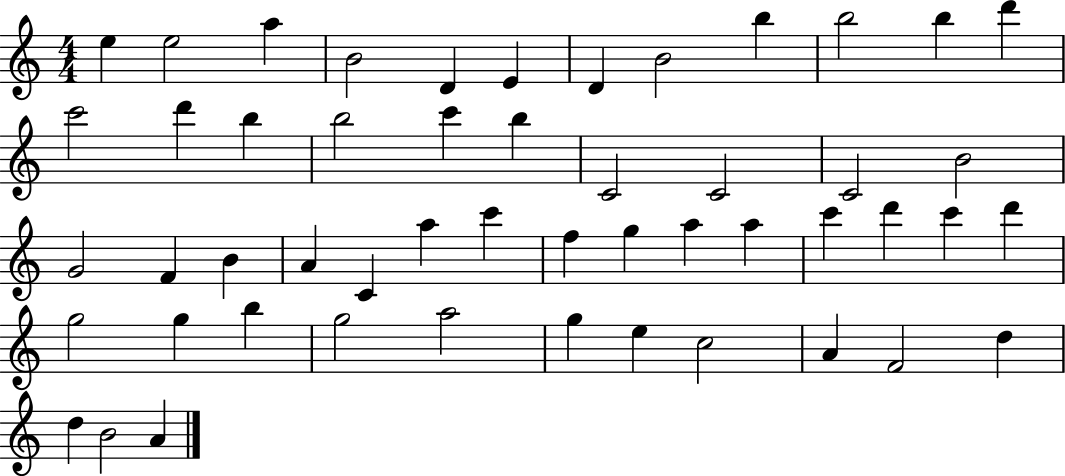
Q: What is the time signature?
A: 4/4